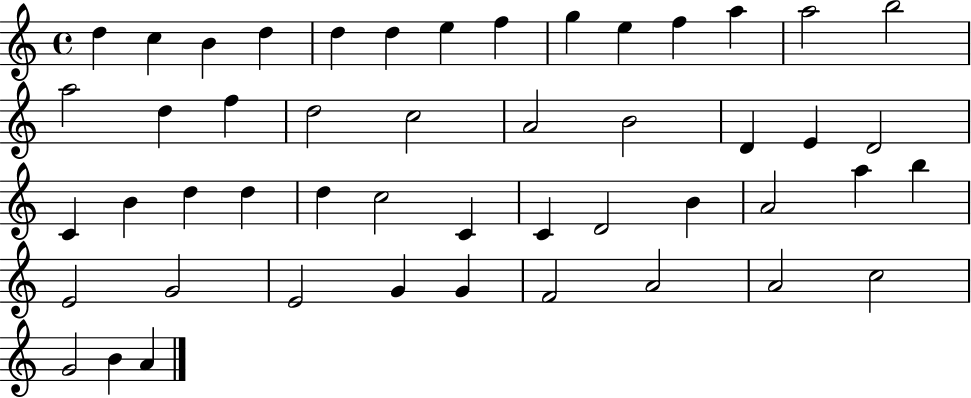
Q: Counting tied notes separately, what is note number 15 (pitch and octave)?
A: A5